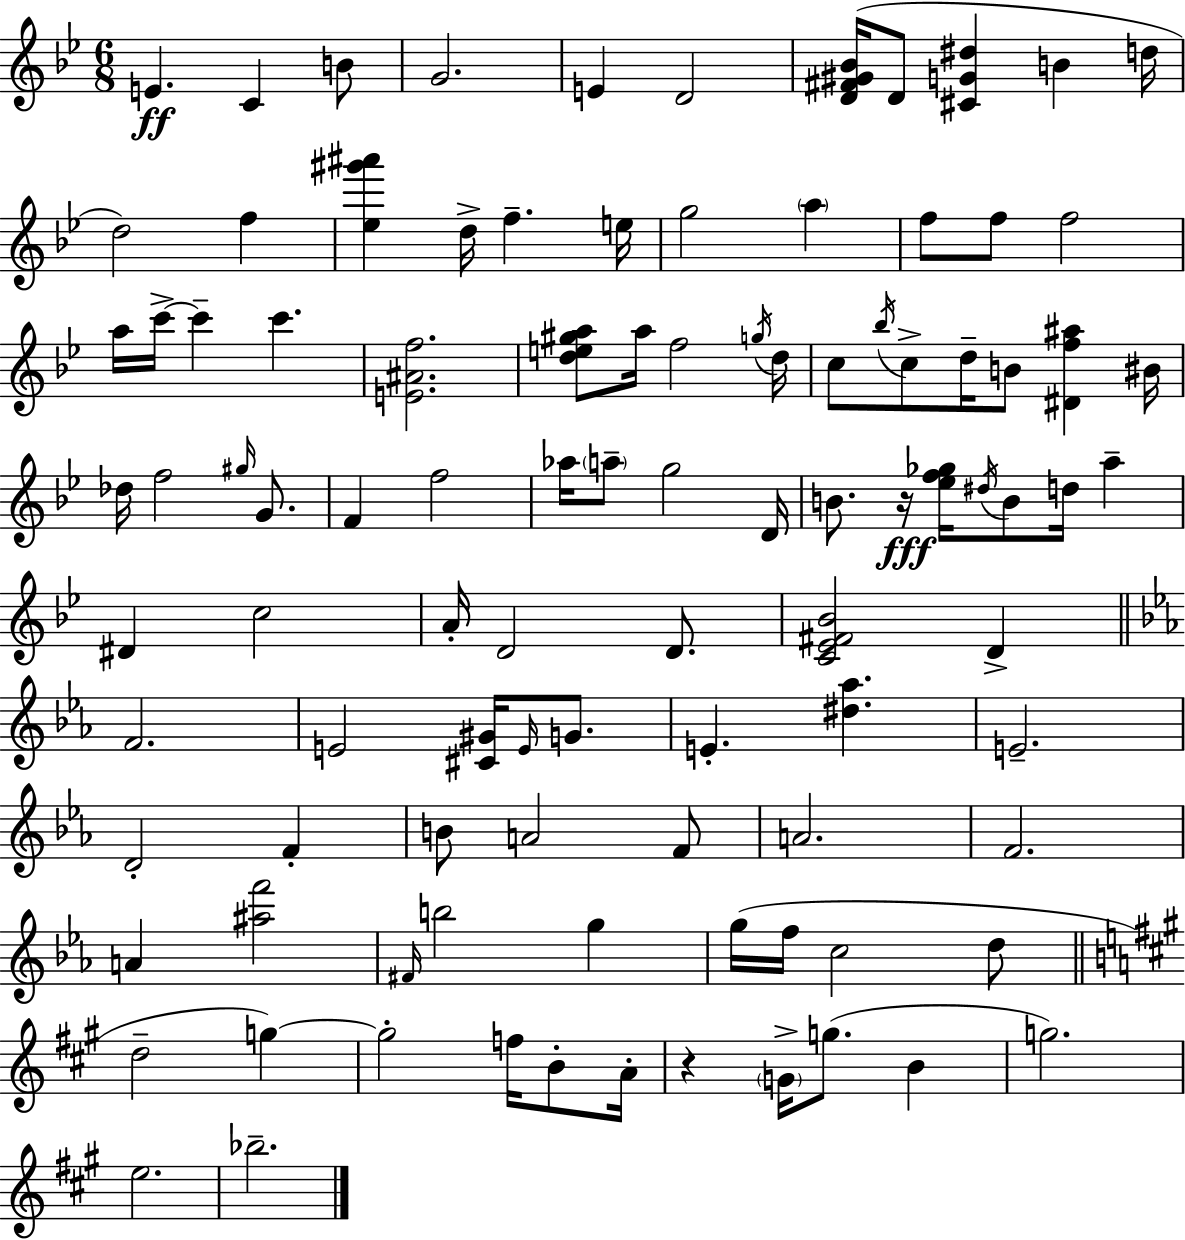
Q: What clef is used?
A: treble